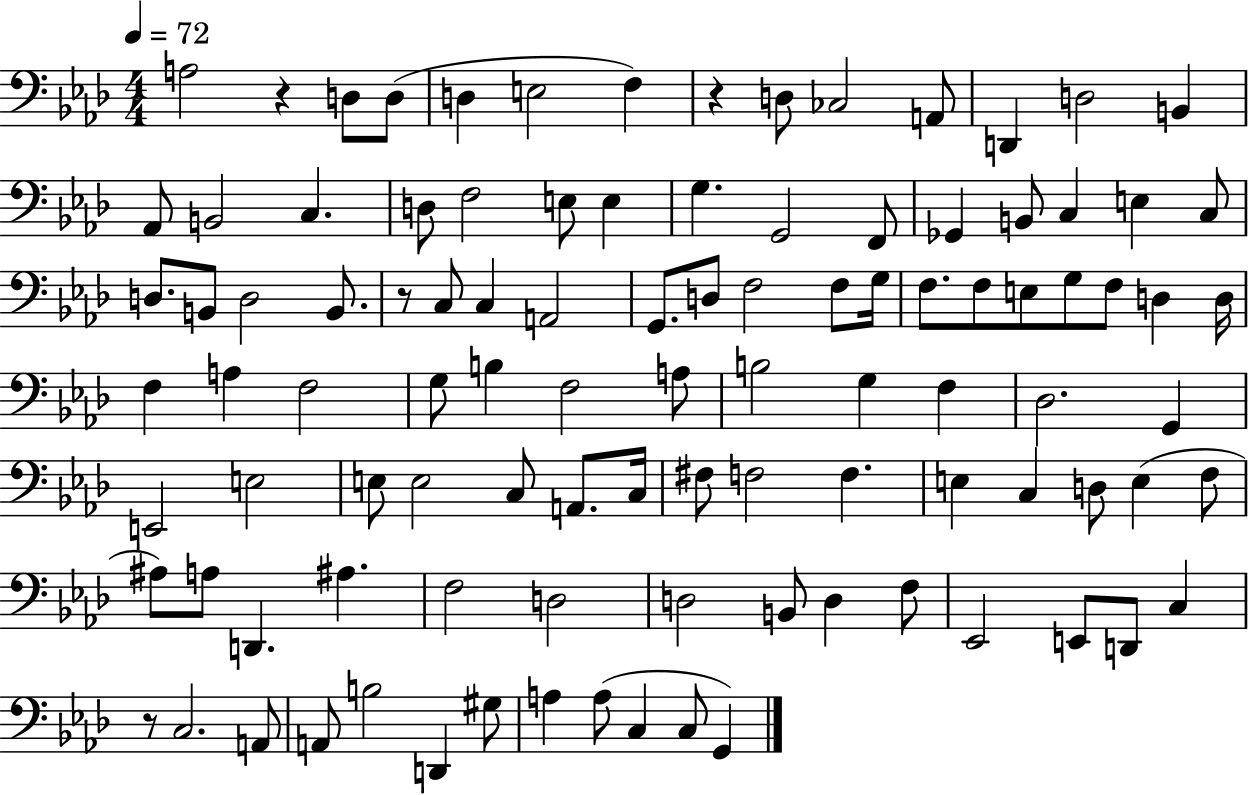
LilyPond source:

{
  \clef bass
  \numericTimeSignature
  \time 4/4
  \key aes \major
  \tempo 4 = 72
  a2 r4 d8 d8( | d4 e2 f4) | r4 d8 ces2 a,8 | d,4 d2 b,4 | \break aes,8 b,2 c4. | d8 f2 e8 e4 | g4. g,2 f,8 | ges,4 b,8 c4 e4 c8 | \break d8. b,8 d2 b,8. | r8 c8 c4 a,2 | g,8. d8 f2 f8 g16 | f8. f8 e8 g8 f8 d4 d16 | \break f4 a4 f2 | g8 b4 f2 a8 | b2 g4 f4 | des2. g,4 | \break e,2 e2 | e8 e2 c8 a,8. c16 | fis8 f2 f4. | e4 c4 d8 e4( f8 | \break ais8) a8 d,4. ais4. | f2 d2 | d2 b,8 d4 f8 | ees,2 e,8 d,8 c4 | \break r8 c2. a,8 | a,8 b2 d,4 gis8 | a4 a8( c4 c8 g,4) | \bar "|."
}